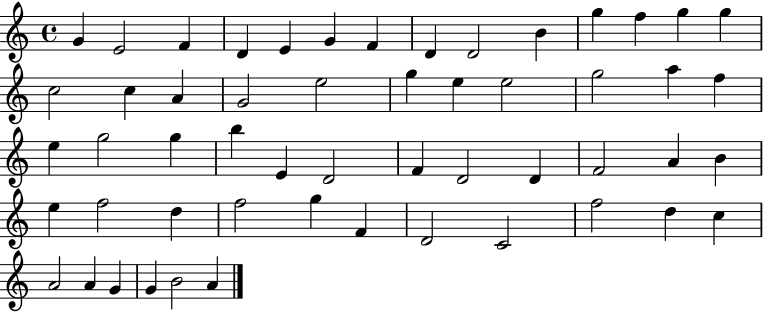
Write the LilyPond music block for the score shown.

{
  \clef treble
  \time 4/4
  \defaultTimeSignature
  \key c \major
  g'4 e'2 f'4 | d'4 e'4 g'4 f'4 | d'4 d'2 b'4 | g''4 f''4 g''4 g''4 | \break c''2 c''4 a'4 | g'2 e''2 | g''4 e''4 e''2 | g''2 a''4 f''4 | \break e''4 g''2 g''4 | b''4 e'4 d'2 | f'4 d'2 d'4 | f'2 a'4 b'4 | \break e''4 f''2 d''4 | f''2 g''4 f'4 | d'2 c'2 | f''2 d''4 c''4 | \break a'2 a'4 g'4 | g'4 b'2 a'4 | \bar "|."
}